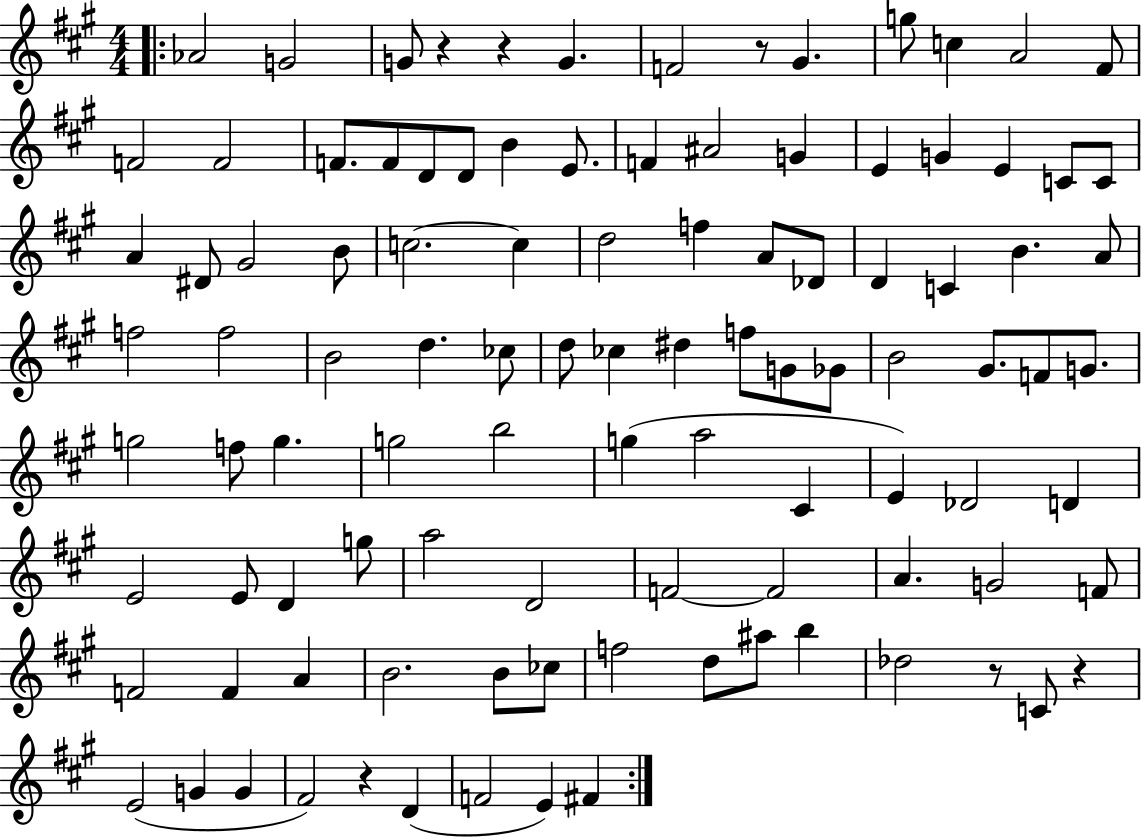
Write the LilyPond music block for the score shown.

{
  \clef treble
  \numericTimeSignature
  \time 4/4
  \key a \major
  \repeat volta 2 { \bar ".|:" aes'2 g'2 | g'8 r4 r4 g'4. | f'2 r8 gis'4. | g''8 c''4 a'2 fis'8 | \break f'2 f'2 | f'8. f'8 d'8 d'8 b'4 e'8. | f'4 ais'2 g'4 | e'4 g'4 e'4 c'8 c'8 | \break a'4 dis'8 gis'2 b'8 | c''2.~ c''4 | d''2 f''4 a'8 des'8 | d'4 c'4 b'4. a'8 | \break f''2 f''2 | b'2 d''4. ces''8 | d''8 ces''4 dis''4 f''8 g'8 ges'8 | b'2 gis'8. f'8 g'8. | \break g''2 f''8 g''4. | g''2 b''2 | g''4( a''2 cis'4 | e'4) des'2 d'4 | \break e'2 e'8 d'4 g''8 | a''2 d'2 | f'2~ f'2 | a'4. g'2 f'8 | \break f'2 f'4 a'4 | b'2. b'8 ces''8 | f''2 d''8 ais''8 b''4 | des''2 r8 c'8 r4 | \break e'2( g'4 g'4 | fis'2) r4 d'4( | f'2 e'4) fis'4 | }
}